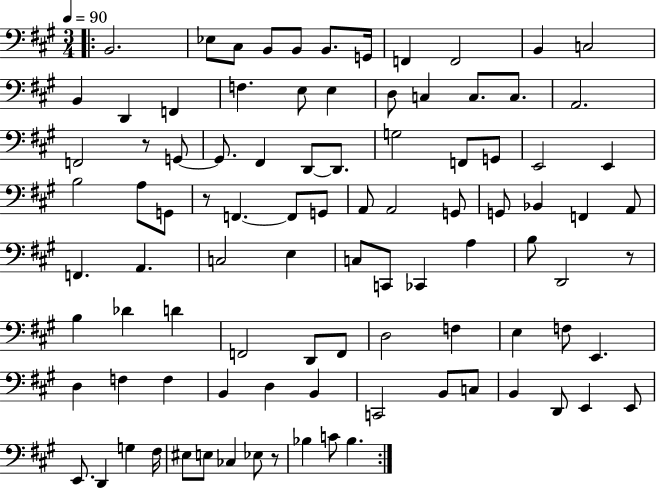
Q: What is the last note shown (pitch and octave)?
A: Bb3